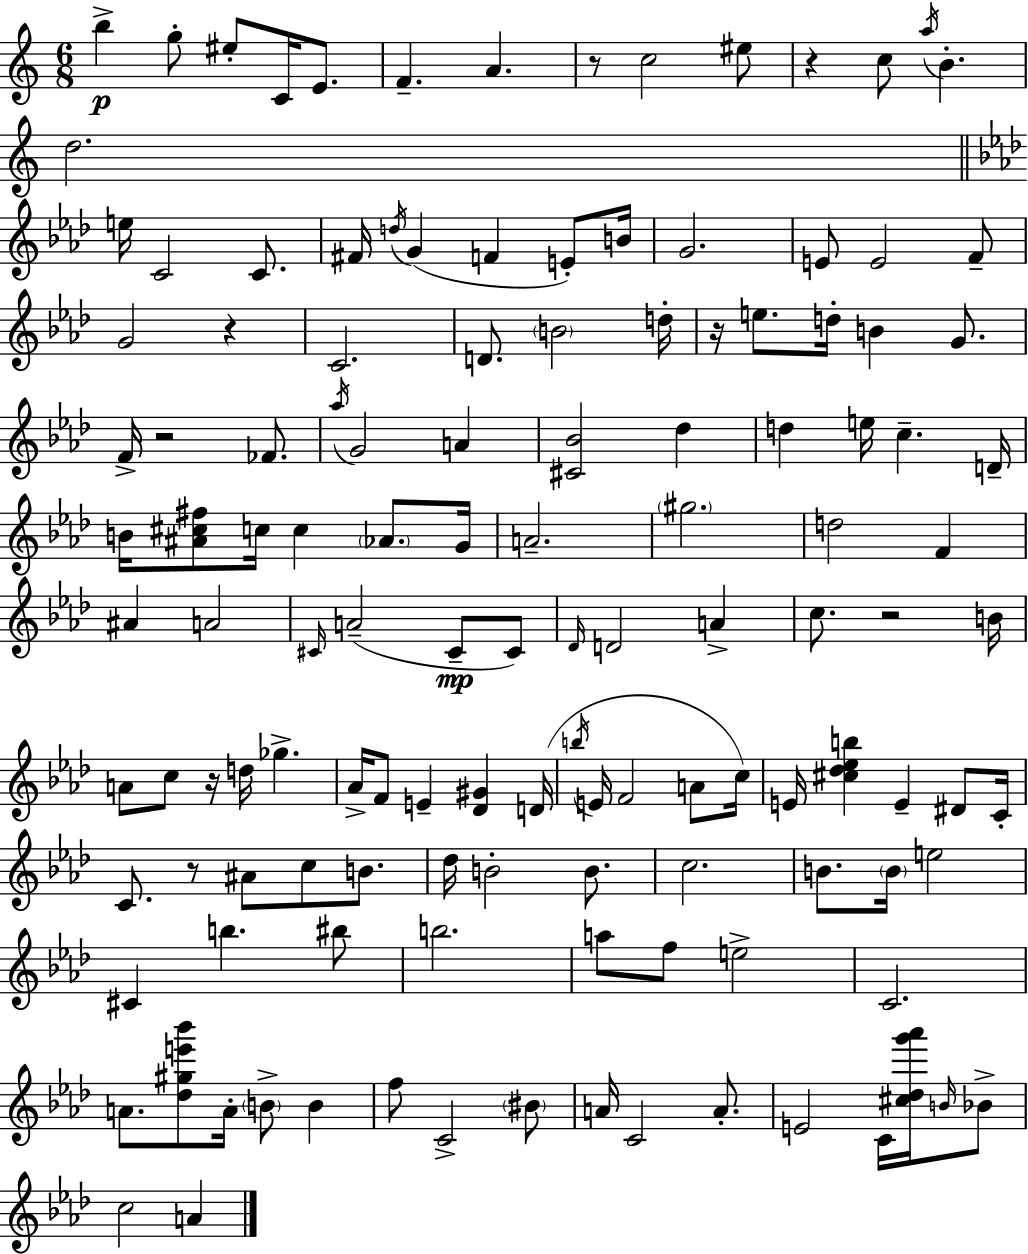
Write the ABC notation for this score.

X:1
T:
M:6/8
L:1/8
K:Am
!p!!accent!b2 .g .^e C/2 =E3/2 | !tenuto!F3 A3 | z c4 ^e | z2 c {/a/2} .B3 |
d6 ||
K:Ab
=e/2 C4 C3/2 | ^F/2 {/=d/2} (G2 =F2 .=E) =B/2 | G6 | =E =E4 !tenuto!F |
G4 z2 | C6 | =D3/2 =B4 .=d/2 | z/2 =e3/2 .=d/2 =B2 G3/2 |
!accent!F/2 z4 _F3/2 | {/a/2} G4 =A2 | [^CB]4 d2 | =d2 =e/2 !tenuto!c3 !tenuto!=D/2 |
=B/2 [^A^c^f] =c/2 =c2 _A3/2 G/2 | !tenuto!=A6 | ^g6 | =d4 F2 |
^A2 =A4 | {^C/2} (!tenuto!=A4 !mp!!tenuto!^C ^C) | {D/2} =D4 !accent!=A2 | c3/2 z4 =B/2 |
=A c z/2 =d/2 !accent!_g3 | !accent!A/2 F !tenuto!=E2 [D^G]2 (=D/2 | {/=b/2} =E/2 F4 =A c/2) | =E/2 [^cd_e=b]2 !tenuto!=E2 ^D .=C/2 |
C3/2 z ^A c =B3/2 | d/2 .=B4 =B3/2 | c6 | =B3/2 =B/2 =e4 |
^C2 =b3 ^b | =b6 | =a f !accent!=e4 | C6 |
=A3/2 [d^g=e'b'] .=A/2 !accent!=B =B2 | f !accent!C4 ^B | =A/2 C4 .=A3/2 | =E4 C/2 [^cdg'a']/2 {=B/2} !accent!_B |
c4 =A2 |]